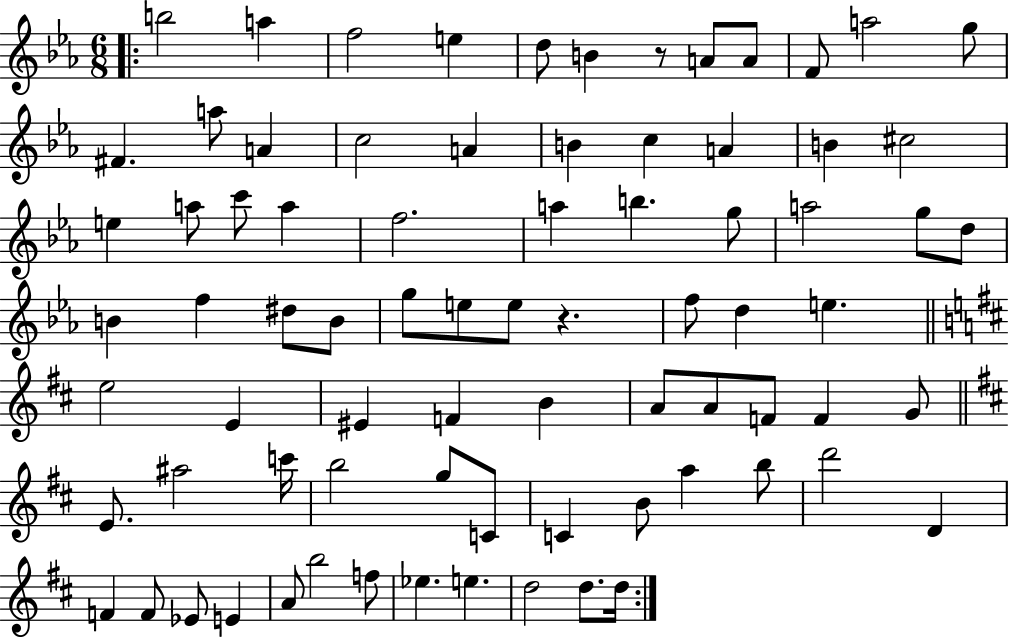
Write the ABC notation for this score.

X:1
T:
M:6/8
L:1/8
K:Eb
|: =b4 =a2 | f4 =e2 | d =B2 z =A =A | F =a4 g |
^F3 =a =A2 | c4 =A2 | =B2 c2 =A2 | =B2 ^c4 |
=e2 =a c' =a2 | f6 | =a2 =b3 g | =a4 g d |
=B2 f2 ^d =B | g =e =e z3 | f d2 =e3 ||
K:D
e4 E2 | ^E2 =F2 B2 | A A =F =F2 G ||
K:Bm
E3/2 ^a4 =c'/2 | b4 g =C | =C2 B a2 b | d'4 D2 |
=F2 =F _E =E2 | A b4 =f | _e3 =e3 | d4 d3/2 d/2 :|